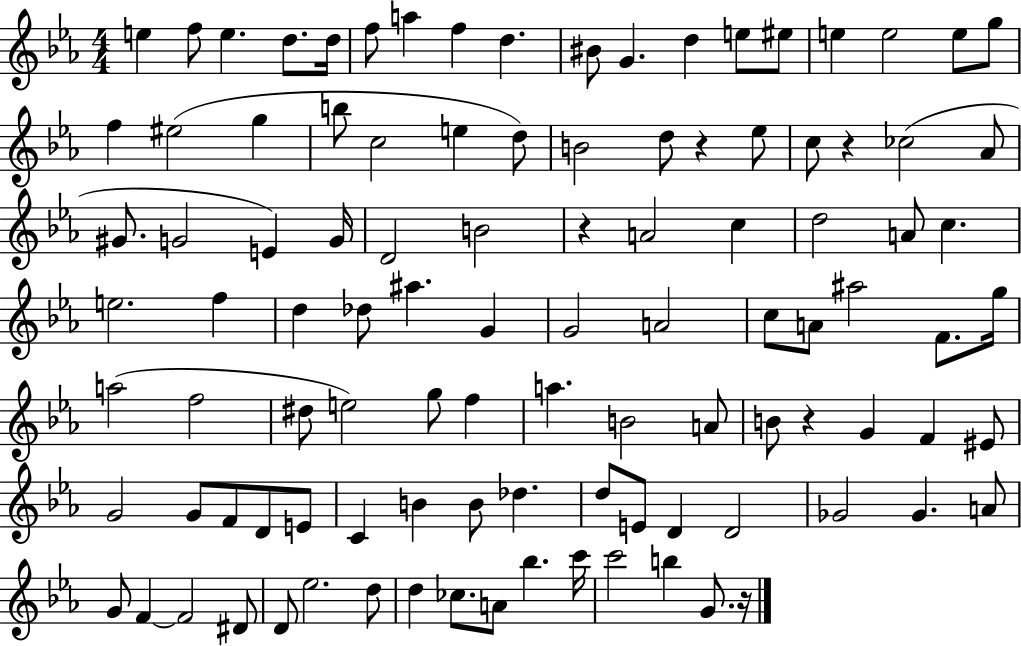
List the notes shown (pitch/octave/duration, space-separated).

E5/q F5/e E5/q. D5/e. D5/s F5/e A5/q F5/q D5/q. B#4/e G4/q. D5/q E5/e E#5/e E5/q E5/h E5/e G5/e F5/q E#5/h G5/q B5/e C5/h E5/q D5/e B4/h D5/e R/q Eb5/e C5/e R/q Cb5/h Ab4/e G#4/e. G4/h E4/q G4/s D4/h B4/h R/q A4/h C5/q D5/h A4/e C5/q. E5/h. F5/q D5/q Db5/e A#5/q. G4/q G4/h A4/h C5/e A4/e A#5/h F4/e. G5/s A5/h F5/h D#5/e E5/h G5/e F5/q A5/q. B4/h A4/e B4/e R/q G4/q F4/q E#4/e G4/h G4/e F4/e D4/e E4/e C4/q B4/q B4/e Db5/q. D5/e E4/e D4/q D4/h Gb4/h Gb4/q. A4/e G4/e F4/q F4/h D#4/e D4/e Eb5/h. D5/e D5/q Cb5/e. A4/e Bb5/q. C6/s C6/h B5/q G4/e. R/s